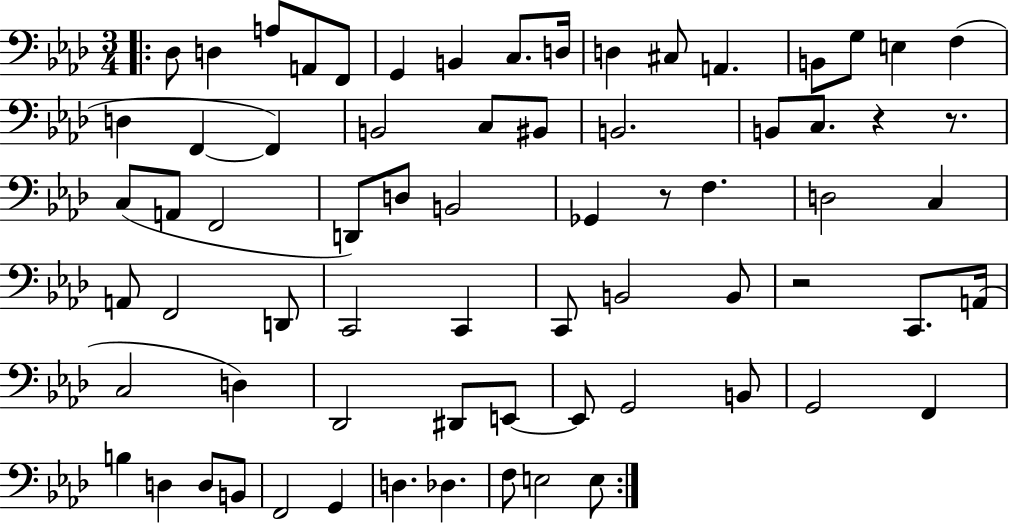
X:1
T:
M:3/4
L:1/8
K:Ab clef=bass
|: D, =D,2 =A, =A,, F,, | G,,2 =B,,2 C,3/2 =D,/2 | =D,2 ^C, =A,,3 | =B,, G, =E,2 (F,2 |
=D,2 F,,2- F,,2) | =B,,4 C, ^B,, | =B,,6 | =B,, C,3/2 z2 z3/2 |
(C, =A,, F,,4 | =D,,) =D, =B,,4 | _G,,2 z F,3 | =D,4 C,2 |
=A,, F,,4 =D,, | C,,4 C,,2 | C,, =B,,4 =B,, | z4 C,,3/2 (=A,,/2 |
C,4 =D,2) | D,,4 ^D,, =E,,- | =E,, G,,4 =B,, | G,,4 F,,2 |
=B,2 =D,2 =D, =B,, | F,,4 G,,2 | =D,3 _D,3 | F, =E,4 =E, :|